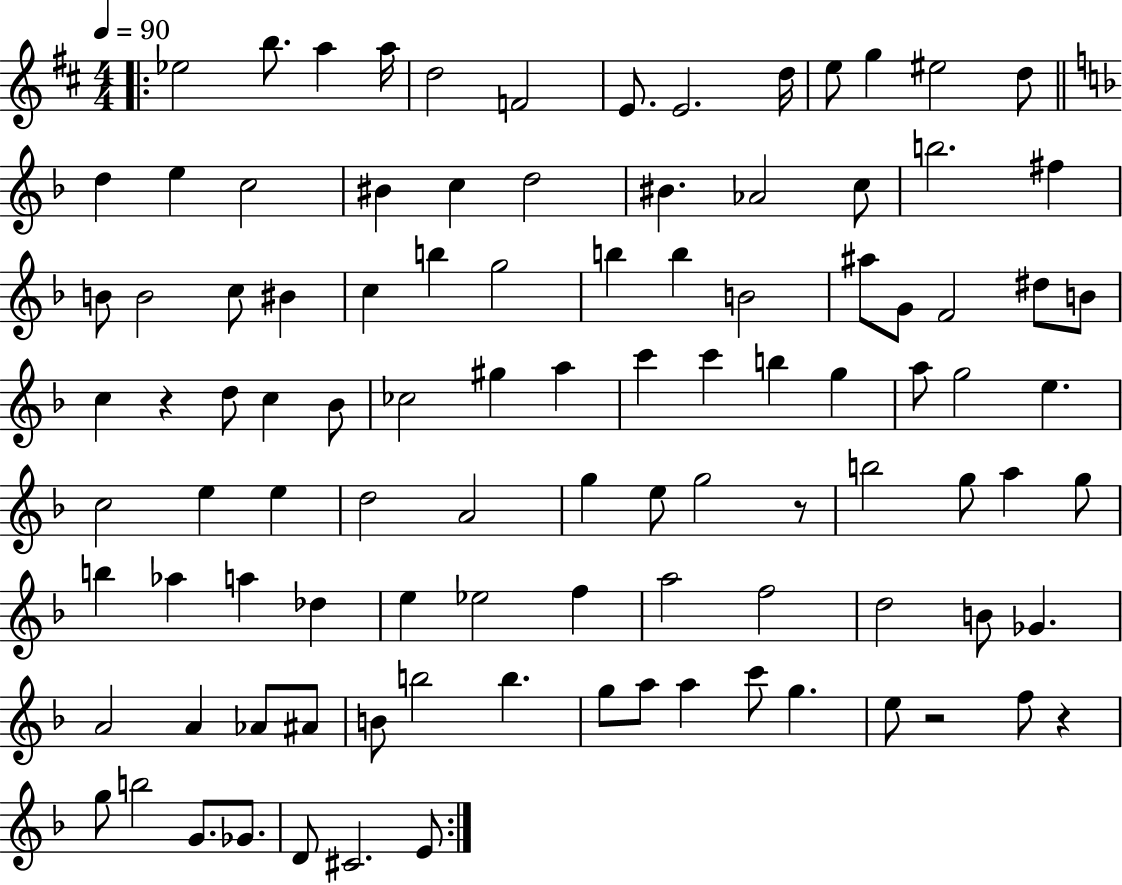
Eb5/h B5/e. A5/q A5/s D5/h F4/h E4/e. E4/h. D5/s E5/e G5/q E#5/h D5/e D5/q E5/q C5/h B#4/q C5/q D5/h B#4/q. Ab4/h C5/e B5/h. F#5/q B4/e B4/h C5/e B#4/q C5/q B5/q G5/h B5/q B5/q B4/h A#5/e G4/e F4/h D#5/e B4/e C5/q R/q D5/e C5/q Bb4/e Cb5/h G#5/q A5/q C6/q C6/q B5/q G5/q A5/e G5/h E5/q. C5/h E5/q E5/q D5/h A4/h G5/q E5/e G5/h R/e B5/h G5/e A5/q G5/e B5/q Ab5/q A5/q Db5/q E5/q Eb5/h F5/q A5/h F5/h D5/h B4/e Gb4/q. A4/h A4/q Ab4/e A#4/e B4/e B5/h B5/q. G5/e A5/e A5/q C6/e G5/q. E5/e R/h F5/e R/q G5/e B5/h G4/e. Gb4/e. D4/e C#4/h. E4/e